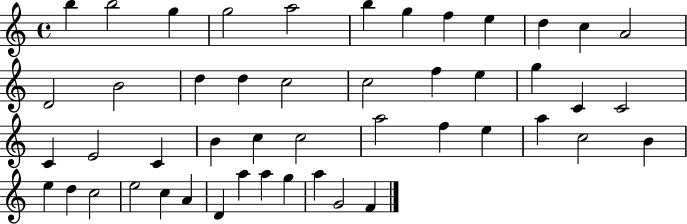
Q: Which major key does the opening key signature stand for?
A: C major